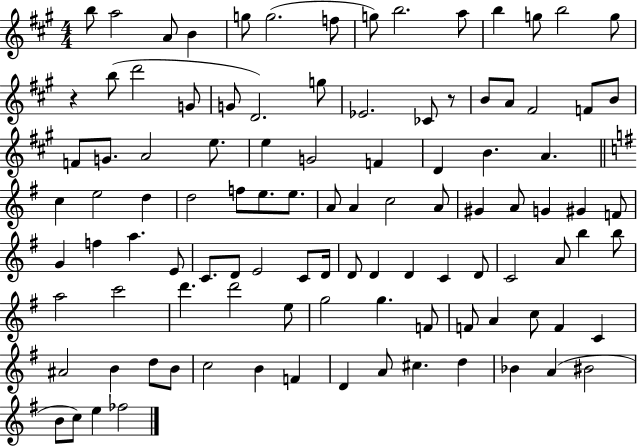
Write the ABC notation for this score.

X:1
T:
M:4/4
L:1/8
K:A
b a4 A B2 | =g (=g6 =f | =g) b6 a | b2 =g b4 =g |
z2 (b d'4 =G | =G D6) =g | _E6 _C z | B A F4 =F B |
=F =G3/2 A4 e3/2 | e2 =G4 =F2 | D2 B3 A3 ||
K:Em
c2 e4 d2 | d4 =f e3/2 e3/2 | A A2 c4 A | ^G2 A =G2 ^G2 =F |
G2 =f2 a3 E | C3/2 D E4 C D/2 | D D2 D2 C2 D | C4 A b2 b |
a4 c'4 | d'3 d'4 e | g4 g3 =F | =F A2 c =F2 C2 |
^A4 B2 d B | c4 B2 =F2 | D2 A ^c3 d2 | _B2 (A2 ^B4 |
B c) e2 _f4 |]